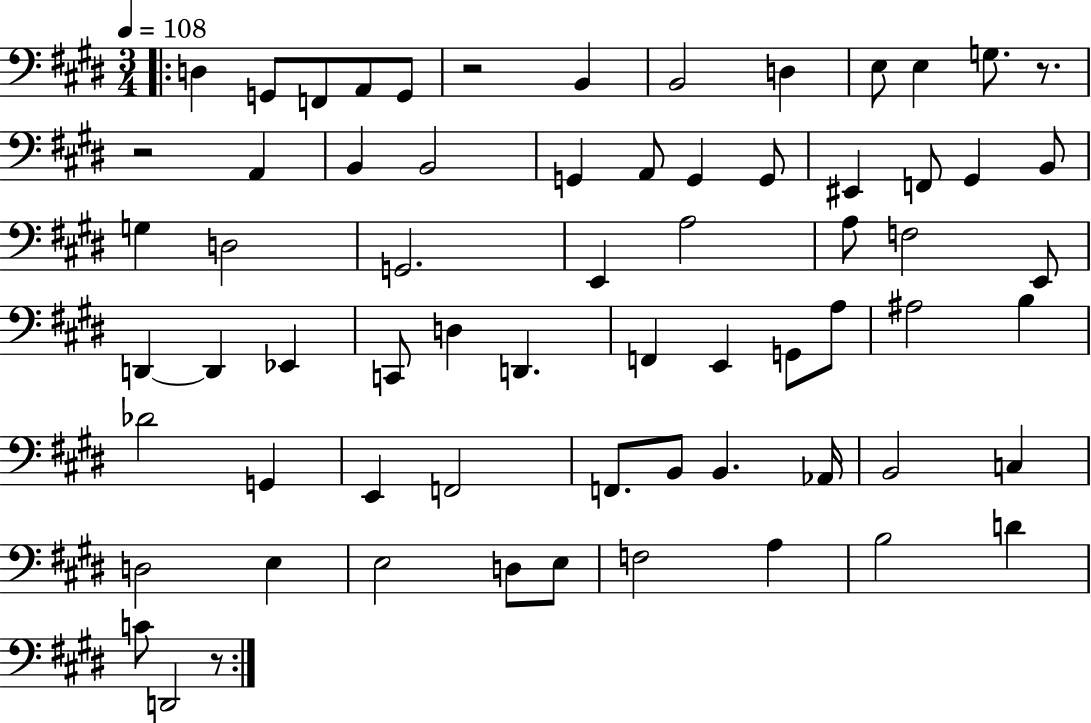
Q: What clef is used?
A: bass